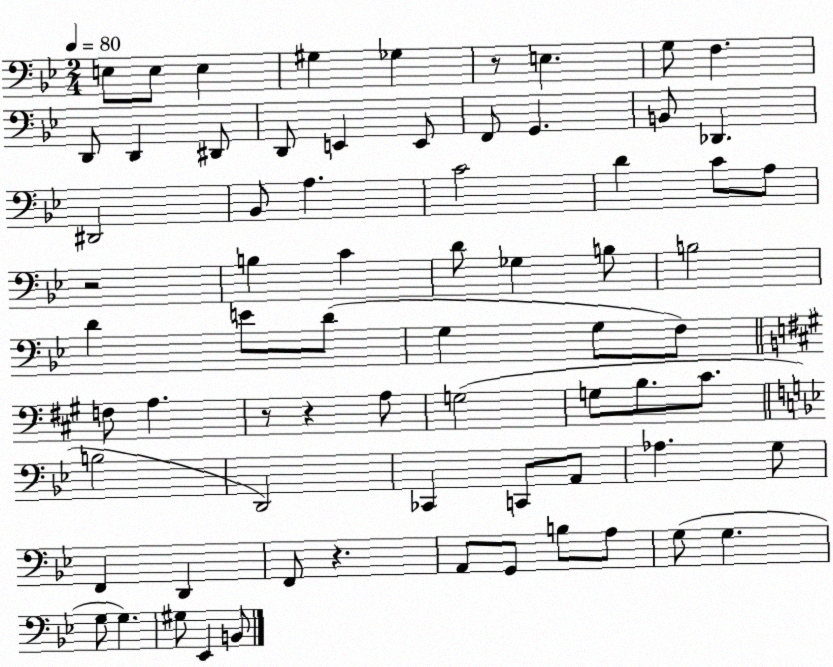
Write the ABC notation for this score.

X:1
T:
M:2/4
L:1/8
Q:1/4=80
K:Bb clef=bass
=E, =E, =E,2 | ^G,2 _G,2 | z =E,3 | G, F,3 |
D,, D,,2 ^D,, | D,, =E,,2 =E,, | F,, G,,3 | =B,, _D,,3 |
^D,,4 | B,, A,3 | C4 | D2 C A, |
z4 | =B,2 C2 | D _G,2 =B, | =B,4 |
D2 =E (D | G,2 G, F,) ||
K:A clef=bass
=F, A,3 | z z2 A, | (=G,4 | =G, B,3/2 C3/2 ||
K:Bb clef=bass
=B,4 | D,,4) | _C,,2 =C,, A,, | _A,3 G, |
F,,2 D,,2 | F,, z3 | A,, G,, =B, A, | (G, G,3 |
G, G,3) | ^G, E,,2 =B,, |]